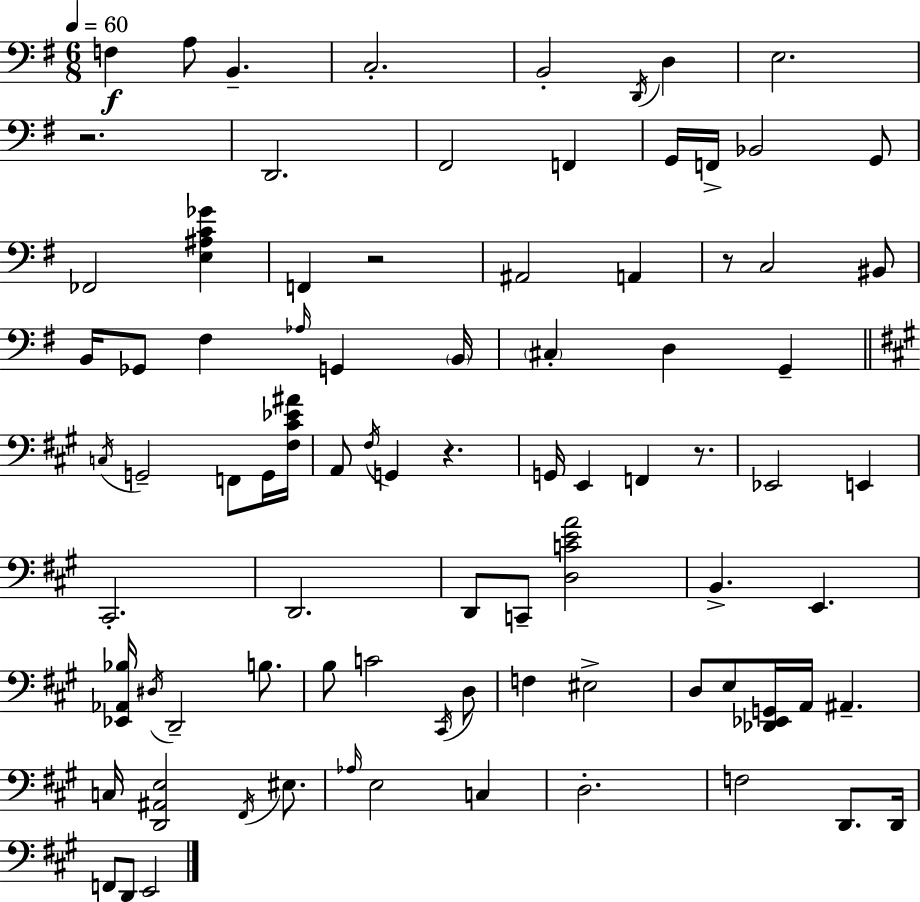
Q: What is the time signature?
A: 6/8